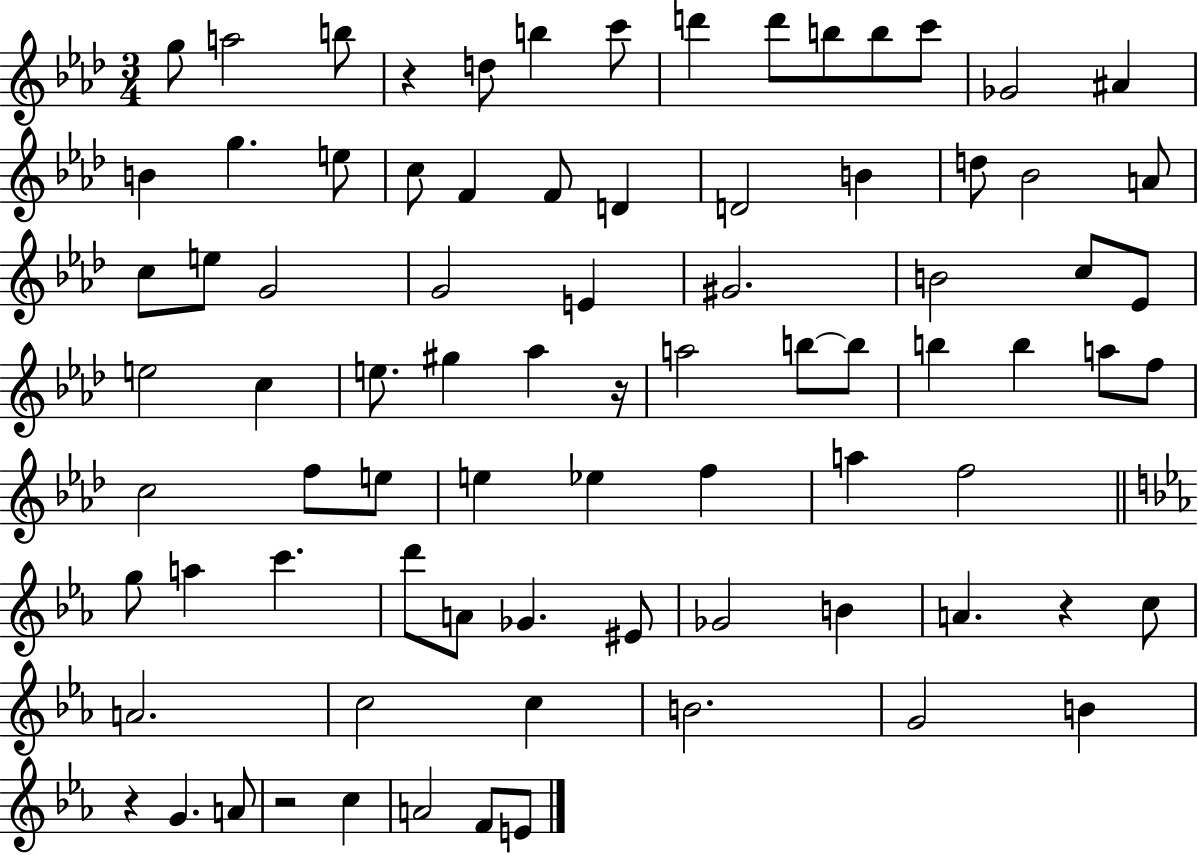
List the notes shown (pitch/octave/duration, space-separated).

G5/e A5/h B5/e R/q D5/e B5/q C6/e D6/q D6/e B5/e B5/e C6/e Gb4/h A#4/q B4/q G5/q. E5/e C5/e F4/q F4/e D4/q D4/h B4/q D5/e Bb4/h A4/e C5/e E5/e G4/h G4/h E4/q G#4/h. B4/h C5/e Eb4/e E5/h C5/q E5/e. G#5/q Ab5/q R/s A5/h B5/e B5/e B5/q B5/q A5/e F5/e C5/h F5/e E5/e E5/q Eb5/q F5/q A5/q F5/h G5/e A5/q C6/q. D6/e A4/e Gb4/q. E#4/e Gb4/h B4/q A4/q. R/q C5/e A4/h. C5/h C5/q B4/h. G4/h B4/q R/q G4/q. A4/e R/h C5/q A4/h F4/e E4/e